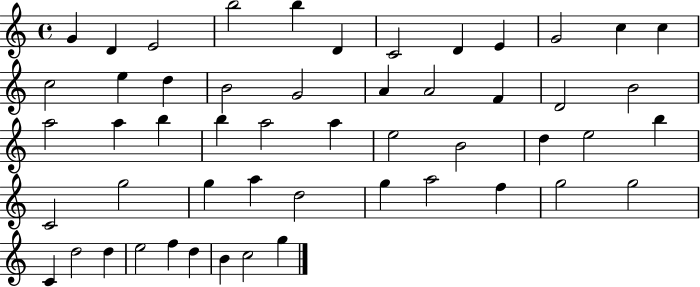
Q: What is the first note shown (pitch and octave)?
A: G4